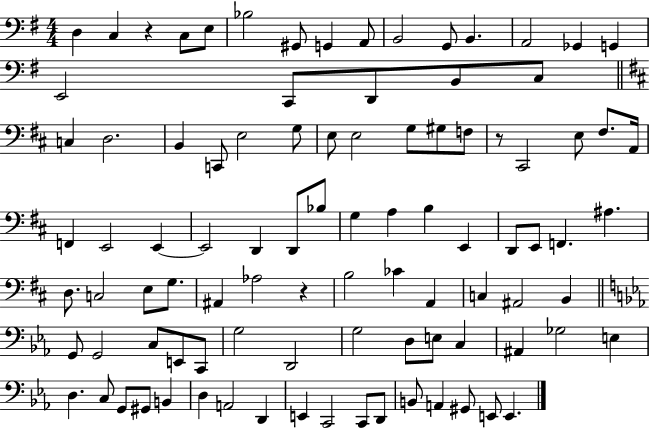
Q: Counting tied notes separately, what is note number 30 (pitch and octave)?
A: F3